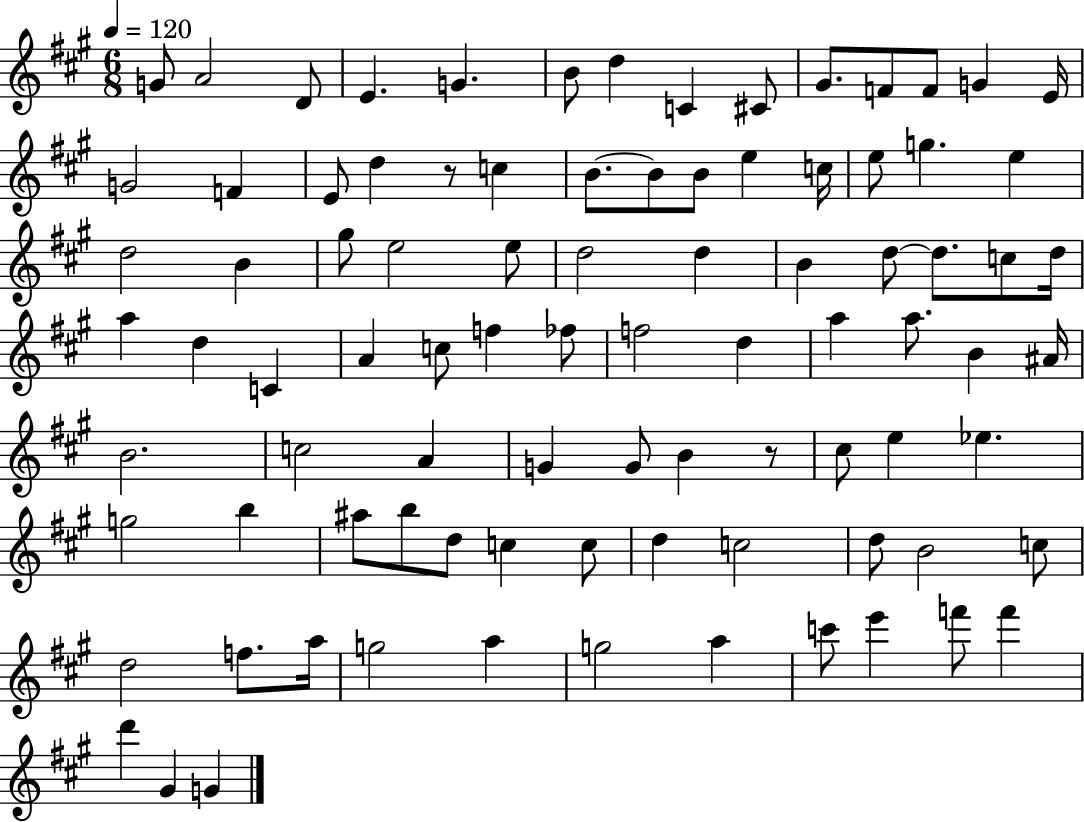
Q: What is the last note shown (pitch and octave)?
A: G4